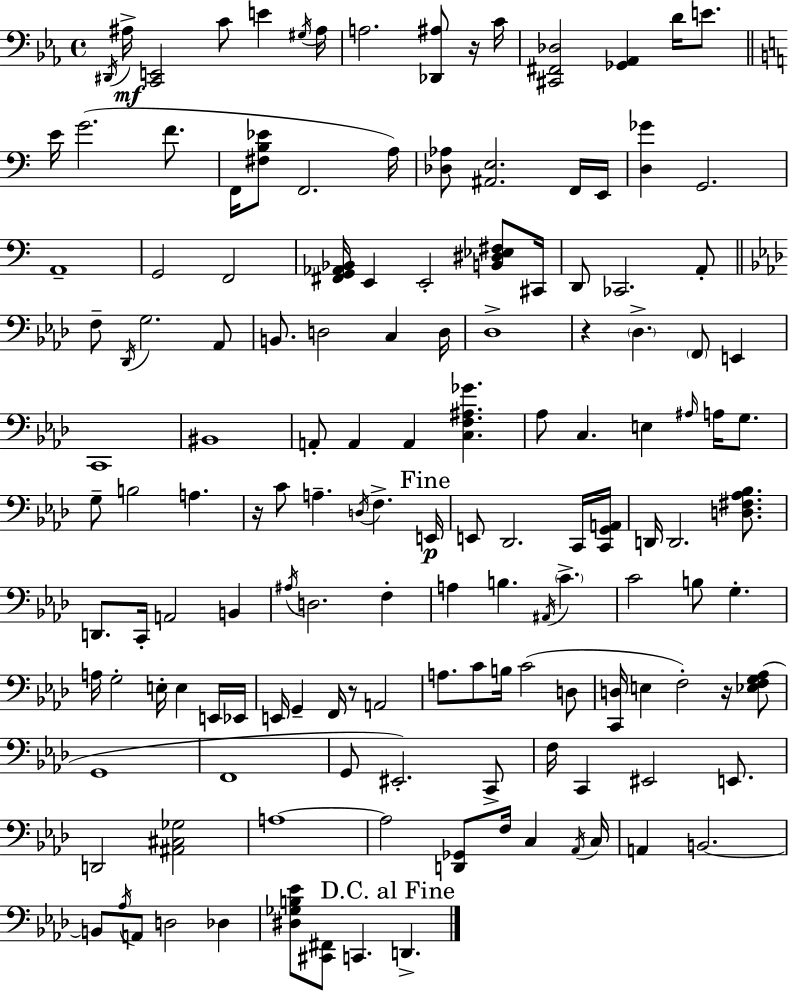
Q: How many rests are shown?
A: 5